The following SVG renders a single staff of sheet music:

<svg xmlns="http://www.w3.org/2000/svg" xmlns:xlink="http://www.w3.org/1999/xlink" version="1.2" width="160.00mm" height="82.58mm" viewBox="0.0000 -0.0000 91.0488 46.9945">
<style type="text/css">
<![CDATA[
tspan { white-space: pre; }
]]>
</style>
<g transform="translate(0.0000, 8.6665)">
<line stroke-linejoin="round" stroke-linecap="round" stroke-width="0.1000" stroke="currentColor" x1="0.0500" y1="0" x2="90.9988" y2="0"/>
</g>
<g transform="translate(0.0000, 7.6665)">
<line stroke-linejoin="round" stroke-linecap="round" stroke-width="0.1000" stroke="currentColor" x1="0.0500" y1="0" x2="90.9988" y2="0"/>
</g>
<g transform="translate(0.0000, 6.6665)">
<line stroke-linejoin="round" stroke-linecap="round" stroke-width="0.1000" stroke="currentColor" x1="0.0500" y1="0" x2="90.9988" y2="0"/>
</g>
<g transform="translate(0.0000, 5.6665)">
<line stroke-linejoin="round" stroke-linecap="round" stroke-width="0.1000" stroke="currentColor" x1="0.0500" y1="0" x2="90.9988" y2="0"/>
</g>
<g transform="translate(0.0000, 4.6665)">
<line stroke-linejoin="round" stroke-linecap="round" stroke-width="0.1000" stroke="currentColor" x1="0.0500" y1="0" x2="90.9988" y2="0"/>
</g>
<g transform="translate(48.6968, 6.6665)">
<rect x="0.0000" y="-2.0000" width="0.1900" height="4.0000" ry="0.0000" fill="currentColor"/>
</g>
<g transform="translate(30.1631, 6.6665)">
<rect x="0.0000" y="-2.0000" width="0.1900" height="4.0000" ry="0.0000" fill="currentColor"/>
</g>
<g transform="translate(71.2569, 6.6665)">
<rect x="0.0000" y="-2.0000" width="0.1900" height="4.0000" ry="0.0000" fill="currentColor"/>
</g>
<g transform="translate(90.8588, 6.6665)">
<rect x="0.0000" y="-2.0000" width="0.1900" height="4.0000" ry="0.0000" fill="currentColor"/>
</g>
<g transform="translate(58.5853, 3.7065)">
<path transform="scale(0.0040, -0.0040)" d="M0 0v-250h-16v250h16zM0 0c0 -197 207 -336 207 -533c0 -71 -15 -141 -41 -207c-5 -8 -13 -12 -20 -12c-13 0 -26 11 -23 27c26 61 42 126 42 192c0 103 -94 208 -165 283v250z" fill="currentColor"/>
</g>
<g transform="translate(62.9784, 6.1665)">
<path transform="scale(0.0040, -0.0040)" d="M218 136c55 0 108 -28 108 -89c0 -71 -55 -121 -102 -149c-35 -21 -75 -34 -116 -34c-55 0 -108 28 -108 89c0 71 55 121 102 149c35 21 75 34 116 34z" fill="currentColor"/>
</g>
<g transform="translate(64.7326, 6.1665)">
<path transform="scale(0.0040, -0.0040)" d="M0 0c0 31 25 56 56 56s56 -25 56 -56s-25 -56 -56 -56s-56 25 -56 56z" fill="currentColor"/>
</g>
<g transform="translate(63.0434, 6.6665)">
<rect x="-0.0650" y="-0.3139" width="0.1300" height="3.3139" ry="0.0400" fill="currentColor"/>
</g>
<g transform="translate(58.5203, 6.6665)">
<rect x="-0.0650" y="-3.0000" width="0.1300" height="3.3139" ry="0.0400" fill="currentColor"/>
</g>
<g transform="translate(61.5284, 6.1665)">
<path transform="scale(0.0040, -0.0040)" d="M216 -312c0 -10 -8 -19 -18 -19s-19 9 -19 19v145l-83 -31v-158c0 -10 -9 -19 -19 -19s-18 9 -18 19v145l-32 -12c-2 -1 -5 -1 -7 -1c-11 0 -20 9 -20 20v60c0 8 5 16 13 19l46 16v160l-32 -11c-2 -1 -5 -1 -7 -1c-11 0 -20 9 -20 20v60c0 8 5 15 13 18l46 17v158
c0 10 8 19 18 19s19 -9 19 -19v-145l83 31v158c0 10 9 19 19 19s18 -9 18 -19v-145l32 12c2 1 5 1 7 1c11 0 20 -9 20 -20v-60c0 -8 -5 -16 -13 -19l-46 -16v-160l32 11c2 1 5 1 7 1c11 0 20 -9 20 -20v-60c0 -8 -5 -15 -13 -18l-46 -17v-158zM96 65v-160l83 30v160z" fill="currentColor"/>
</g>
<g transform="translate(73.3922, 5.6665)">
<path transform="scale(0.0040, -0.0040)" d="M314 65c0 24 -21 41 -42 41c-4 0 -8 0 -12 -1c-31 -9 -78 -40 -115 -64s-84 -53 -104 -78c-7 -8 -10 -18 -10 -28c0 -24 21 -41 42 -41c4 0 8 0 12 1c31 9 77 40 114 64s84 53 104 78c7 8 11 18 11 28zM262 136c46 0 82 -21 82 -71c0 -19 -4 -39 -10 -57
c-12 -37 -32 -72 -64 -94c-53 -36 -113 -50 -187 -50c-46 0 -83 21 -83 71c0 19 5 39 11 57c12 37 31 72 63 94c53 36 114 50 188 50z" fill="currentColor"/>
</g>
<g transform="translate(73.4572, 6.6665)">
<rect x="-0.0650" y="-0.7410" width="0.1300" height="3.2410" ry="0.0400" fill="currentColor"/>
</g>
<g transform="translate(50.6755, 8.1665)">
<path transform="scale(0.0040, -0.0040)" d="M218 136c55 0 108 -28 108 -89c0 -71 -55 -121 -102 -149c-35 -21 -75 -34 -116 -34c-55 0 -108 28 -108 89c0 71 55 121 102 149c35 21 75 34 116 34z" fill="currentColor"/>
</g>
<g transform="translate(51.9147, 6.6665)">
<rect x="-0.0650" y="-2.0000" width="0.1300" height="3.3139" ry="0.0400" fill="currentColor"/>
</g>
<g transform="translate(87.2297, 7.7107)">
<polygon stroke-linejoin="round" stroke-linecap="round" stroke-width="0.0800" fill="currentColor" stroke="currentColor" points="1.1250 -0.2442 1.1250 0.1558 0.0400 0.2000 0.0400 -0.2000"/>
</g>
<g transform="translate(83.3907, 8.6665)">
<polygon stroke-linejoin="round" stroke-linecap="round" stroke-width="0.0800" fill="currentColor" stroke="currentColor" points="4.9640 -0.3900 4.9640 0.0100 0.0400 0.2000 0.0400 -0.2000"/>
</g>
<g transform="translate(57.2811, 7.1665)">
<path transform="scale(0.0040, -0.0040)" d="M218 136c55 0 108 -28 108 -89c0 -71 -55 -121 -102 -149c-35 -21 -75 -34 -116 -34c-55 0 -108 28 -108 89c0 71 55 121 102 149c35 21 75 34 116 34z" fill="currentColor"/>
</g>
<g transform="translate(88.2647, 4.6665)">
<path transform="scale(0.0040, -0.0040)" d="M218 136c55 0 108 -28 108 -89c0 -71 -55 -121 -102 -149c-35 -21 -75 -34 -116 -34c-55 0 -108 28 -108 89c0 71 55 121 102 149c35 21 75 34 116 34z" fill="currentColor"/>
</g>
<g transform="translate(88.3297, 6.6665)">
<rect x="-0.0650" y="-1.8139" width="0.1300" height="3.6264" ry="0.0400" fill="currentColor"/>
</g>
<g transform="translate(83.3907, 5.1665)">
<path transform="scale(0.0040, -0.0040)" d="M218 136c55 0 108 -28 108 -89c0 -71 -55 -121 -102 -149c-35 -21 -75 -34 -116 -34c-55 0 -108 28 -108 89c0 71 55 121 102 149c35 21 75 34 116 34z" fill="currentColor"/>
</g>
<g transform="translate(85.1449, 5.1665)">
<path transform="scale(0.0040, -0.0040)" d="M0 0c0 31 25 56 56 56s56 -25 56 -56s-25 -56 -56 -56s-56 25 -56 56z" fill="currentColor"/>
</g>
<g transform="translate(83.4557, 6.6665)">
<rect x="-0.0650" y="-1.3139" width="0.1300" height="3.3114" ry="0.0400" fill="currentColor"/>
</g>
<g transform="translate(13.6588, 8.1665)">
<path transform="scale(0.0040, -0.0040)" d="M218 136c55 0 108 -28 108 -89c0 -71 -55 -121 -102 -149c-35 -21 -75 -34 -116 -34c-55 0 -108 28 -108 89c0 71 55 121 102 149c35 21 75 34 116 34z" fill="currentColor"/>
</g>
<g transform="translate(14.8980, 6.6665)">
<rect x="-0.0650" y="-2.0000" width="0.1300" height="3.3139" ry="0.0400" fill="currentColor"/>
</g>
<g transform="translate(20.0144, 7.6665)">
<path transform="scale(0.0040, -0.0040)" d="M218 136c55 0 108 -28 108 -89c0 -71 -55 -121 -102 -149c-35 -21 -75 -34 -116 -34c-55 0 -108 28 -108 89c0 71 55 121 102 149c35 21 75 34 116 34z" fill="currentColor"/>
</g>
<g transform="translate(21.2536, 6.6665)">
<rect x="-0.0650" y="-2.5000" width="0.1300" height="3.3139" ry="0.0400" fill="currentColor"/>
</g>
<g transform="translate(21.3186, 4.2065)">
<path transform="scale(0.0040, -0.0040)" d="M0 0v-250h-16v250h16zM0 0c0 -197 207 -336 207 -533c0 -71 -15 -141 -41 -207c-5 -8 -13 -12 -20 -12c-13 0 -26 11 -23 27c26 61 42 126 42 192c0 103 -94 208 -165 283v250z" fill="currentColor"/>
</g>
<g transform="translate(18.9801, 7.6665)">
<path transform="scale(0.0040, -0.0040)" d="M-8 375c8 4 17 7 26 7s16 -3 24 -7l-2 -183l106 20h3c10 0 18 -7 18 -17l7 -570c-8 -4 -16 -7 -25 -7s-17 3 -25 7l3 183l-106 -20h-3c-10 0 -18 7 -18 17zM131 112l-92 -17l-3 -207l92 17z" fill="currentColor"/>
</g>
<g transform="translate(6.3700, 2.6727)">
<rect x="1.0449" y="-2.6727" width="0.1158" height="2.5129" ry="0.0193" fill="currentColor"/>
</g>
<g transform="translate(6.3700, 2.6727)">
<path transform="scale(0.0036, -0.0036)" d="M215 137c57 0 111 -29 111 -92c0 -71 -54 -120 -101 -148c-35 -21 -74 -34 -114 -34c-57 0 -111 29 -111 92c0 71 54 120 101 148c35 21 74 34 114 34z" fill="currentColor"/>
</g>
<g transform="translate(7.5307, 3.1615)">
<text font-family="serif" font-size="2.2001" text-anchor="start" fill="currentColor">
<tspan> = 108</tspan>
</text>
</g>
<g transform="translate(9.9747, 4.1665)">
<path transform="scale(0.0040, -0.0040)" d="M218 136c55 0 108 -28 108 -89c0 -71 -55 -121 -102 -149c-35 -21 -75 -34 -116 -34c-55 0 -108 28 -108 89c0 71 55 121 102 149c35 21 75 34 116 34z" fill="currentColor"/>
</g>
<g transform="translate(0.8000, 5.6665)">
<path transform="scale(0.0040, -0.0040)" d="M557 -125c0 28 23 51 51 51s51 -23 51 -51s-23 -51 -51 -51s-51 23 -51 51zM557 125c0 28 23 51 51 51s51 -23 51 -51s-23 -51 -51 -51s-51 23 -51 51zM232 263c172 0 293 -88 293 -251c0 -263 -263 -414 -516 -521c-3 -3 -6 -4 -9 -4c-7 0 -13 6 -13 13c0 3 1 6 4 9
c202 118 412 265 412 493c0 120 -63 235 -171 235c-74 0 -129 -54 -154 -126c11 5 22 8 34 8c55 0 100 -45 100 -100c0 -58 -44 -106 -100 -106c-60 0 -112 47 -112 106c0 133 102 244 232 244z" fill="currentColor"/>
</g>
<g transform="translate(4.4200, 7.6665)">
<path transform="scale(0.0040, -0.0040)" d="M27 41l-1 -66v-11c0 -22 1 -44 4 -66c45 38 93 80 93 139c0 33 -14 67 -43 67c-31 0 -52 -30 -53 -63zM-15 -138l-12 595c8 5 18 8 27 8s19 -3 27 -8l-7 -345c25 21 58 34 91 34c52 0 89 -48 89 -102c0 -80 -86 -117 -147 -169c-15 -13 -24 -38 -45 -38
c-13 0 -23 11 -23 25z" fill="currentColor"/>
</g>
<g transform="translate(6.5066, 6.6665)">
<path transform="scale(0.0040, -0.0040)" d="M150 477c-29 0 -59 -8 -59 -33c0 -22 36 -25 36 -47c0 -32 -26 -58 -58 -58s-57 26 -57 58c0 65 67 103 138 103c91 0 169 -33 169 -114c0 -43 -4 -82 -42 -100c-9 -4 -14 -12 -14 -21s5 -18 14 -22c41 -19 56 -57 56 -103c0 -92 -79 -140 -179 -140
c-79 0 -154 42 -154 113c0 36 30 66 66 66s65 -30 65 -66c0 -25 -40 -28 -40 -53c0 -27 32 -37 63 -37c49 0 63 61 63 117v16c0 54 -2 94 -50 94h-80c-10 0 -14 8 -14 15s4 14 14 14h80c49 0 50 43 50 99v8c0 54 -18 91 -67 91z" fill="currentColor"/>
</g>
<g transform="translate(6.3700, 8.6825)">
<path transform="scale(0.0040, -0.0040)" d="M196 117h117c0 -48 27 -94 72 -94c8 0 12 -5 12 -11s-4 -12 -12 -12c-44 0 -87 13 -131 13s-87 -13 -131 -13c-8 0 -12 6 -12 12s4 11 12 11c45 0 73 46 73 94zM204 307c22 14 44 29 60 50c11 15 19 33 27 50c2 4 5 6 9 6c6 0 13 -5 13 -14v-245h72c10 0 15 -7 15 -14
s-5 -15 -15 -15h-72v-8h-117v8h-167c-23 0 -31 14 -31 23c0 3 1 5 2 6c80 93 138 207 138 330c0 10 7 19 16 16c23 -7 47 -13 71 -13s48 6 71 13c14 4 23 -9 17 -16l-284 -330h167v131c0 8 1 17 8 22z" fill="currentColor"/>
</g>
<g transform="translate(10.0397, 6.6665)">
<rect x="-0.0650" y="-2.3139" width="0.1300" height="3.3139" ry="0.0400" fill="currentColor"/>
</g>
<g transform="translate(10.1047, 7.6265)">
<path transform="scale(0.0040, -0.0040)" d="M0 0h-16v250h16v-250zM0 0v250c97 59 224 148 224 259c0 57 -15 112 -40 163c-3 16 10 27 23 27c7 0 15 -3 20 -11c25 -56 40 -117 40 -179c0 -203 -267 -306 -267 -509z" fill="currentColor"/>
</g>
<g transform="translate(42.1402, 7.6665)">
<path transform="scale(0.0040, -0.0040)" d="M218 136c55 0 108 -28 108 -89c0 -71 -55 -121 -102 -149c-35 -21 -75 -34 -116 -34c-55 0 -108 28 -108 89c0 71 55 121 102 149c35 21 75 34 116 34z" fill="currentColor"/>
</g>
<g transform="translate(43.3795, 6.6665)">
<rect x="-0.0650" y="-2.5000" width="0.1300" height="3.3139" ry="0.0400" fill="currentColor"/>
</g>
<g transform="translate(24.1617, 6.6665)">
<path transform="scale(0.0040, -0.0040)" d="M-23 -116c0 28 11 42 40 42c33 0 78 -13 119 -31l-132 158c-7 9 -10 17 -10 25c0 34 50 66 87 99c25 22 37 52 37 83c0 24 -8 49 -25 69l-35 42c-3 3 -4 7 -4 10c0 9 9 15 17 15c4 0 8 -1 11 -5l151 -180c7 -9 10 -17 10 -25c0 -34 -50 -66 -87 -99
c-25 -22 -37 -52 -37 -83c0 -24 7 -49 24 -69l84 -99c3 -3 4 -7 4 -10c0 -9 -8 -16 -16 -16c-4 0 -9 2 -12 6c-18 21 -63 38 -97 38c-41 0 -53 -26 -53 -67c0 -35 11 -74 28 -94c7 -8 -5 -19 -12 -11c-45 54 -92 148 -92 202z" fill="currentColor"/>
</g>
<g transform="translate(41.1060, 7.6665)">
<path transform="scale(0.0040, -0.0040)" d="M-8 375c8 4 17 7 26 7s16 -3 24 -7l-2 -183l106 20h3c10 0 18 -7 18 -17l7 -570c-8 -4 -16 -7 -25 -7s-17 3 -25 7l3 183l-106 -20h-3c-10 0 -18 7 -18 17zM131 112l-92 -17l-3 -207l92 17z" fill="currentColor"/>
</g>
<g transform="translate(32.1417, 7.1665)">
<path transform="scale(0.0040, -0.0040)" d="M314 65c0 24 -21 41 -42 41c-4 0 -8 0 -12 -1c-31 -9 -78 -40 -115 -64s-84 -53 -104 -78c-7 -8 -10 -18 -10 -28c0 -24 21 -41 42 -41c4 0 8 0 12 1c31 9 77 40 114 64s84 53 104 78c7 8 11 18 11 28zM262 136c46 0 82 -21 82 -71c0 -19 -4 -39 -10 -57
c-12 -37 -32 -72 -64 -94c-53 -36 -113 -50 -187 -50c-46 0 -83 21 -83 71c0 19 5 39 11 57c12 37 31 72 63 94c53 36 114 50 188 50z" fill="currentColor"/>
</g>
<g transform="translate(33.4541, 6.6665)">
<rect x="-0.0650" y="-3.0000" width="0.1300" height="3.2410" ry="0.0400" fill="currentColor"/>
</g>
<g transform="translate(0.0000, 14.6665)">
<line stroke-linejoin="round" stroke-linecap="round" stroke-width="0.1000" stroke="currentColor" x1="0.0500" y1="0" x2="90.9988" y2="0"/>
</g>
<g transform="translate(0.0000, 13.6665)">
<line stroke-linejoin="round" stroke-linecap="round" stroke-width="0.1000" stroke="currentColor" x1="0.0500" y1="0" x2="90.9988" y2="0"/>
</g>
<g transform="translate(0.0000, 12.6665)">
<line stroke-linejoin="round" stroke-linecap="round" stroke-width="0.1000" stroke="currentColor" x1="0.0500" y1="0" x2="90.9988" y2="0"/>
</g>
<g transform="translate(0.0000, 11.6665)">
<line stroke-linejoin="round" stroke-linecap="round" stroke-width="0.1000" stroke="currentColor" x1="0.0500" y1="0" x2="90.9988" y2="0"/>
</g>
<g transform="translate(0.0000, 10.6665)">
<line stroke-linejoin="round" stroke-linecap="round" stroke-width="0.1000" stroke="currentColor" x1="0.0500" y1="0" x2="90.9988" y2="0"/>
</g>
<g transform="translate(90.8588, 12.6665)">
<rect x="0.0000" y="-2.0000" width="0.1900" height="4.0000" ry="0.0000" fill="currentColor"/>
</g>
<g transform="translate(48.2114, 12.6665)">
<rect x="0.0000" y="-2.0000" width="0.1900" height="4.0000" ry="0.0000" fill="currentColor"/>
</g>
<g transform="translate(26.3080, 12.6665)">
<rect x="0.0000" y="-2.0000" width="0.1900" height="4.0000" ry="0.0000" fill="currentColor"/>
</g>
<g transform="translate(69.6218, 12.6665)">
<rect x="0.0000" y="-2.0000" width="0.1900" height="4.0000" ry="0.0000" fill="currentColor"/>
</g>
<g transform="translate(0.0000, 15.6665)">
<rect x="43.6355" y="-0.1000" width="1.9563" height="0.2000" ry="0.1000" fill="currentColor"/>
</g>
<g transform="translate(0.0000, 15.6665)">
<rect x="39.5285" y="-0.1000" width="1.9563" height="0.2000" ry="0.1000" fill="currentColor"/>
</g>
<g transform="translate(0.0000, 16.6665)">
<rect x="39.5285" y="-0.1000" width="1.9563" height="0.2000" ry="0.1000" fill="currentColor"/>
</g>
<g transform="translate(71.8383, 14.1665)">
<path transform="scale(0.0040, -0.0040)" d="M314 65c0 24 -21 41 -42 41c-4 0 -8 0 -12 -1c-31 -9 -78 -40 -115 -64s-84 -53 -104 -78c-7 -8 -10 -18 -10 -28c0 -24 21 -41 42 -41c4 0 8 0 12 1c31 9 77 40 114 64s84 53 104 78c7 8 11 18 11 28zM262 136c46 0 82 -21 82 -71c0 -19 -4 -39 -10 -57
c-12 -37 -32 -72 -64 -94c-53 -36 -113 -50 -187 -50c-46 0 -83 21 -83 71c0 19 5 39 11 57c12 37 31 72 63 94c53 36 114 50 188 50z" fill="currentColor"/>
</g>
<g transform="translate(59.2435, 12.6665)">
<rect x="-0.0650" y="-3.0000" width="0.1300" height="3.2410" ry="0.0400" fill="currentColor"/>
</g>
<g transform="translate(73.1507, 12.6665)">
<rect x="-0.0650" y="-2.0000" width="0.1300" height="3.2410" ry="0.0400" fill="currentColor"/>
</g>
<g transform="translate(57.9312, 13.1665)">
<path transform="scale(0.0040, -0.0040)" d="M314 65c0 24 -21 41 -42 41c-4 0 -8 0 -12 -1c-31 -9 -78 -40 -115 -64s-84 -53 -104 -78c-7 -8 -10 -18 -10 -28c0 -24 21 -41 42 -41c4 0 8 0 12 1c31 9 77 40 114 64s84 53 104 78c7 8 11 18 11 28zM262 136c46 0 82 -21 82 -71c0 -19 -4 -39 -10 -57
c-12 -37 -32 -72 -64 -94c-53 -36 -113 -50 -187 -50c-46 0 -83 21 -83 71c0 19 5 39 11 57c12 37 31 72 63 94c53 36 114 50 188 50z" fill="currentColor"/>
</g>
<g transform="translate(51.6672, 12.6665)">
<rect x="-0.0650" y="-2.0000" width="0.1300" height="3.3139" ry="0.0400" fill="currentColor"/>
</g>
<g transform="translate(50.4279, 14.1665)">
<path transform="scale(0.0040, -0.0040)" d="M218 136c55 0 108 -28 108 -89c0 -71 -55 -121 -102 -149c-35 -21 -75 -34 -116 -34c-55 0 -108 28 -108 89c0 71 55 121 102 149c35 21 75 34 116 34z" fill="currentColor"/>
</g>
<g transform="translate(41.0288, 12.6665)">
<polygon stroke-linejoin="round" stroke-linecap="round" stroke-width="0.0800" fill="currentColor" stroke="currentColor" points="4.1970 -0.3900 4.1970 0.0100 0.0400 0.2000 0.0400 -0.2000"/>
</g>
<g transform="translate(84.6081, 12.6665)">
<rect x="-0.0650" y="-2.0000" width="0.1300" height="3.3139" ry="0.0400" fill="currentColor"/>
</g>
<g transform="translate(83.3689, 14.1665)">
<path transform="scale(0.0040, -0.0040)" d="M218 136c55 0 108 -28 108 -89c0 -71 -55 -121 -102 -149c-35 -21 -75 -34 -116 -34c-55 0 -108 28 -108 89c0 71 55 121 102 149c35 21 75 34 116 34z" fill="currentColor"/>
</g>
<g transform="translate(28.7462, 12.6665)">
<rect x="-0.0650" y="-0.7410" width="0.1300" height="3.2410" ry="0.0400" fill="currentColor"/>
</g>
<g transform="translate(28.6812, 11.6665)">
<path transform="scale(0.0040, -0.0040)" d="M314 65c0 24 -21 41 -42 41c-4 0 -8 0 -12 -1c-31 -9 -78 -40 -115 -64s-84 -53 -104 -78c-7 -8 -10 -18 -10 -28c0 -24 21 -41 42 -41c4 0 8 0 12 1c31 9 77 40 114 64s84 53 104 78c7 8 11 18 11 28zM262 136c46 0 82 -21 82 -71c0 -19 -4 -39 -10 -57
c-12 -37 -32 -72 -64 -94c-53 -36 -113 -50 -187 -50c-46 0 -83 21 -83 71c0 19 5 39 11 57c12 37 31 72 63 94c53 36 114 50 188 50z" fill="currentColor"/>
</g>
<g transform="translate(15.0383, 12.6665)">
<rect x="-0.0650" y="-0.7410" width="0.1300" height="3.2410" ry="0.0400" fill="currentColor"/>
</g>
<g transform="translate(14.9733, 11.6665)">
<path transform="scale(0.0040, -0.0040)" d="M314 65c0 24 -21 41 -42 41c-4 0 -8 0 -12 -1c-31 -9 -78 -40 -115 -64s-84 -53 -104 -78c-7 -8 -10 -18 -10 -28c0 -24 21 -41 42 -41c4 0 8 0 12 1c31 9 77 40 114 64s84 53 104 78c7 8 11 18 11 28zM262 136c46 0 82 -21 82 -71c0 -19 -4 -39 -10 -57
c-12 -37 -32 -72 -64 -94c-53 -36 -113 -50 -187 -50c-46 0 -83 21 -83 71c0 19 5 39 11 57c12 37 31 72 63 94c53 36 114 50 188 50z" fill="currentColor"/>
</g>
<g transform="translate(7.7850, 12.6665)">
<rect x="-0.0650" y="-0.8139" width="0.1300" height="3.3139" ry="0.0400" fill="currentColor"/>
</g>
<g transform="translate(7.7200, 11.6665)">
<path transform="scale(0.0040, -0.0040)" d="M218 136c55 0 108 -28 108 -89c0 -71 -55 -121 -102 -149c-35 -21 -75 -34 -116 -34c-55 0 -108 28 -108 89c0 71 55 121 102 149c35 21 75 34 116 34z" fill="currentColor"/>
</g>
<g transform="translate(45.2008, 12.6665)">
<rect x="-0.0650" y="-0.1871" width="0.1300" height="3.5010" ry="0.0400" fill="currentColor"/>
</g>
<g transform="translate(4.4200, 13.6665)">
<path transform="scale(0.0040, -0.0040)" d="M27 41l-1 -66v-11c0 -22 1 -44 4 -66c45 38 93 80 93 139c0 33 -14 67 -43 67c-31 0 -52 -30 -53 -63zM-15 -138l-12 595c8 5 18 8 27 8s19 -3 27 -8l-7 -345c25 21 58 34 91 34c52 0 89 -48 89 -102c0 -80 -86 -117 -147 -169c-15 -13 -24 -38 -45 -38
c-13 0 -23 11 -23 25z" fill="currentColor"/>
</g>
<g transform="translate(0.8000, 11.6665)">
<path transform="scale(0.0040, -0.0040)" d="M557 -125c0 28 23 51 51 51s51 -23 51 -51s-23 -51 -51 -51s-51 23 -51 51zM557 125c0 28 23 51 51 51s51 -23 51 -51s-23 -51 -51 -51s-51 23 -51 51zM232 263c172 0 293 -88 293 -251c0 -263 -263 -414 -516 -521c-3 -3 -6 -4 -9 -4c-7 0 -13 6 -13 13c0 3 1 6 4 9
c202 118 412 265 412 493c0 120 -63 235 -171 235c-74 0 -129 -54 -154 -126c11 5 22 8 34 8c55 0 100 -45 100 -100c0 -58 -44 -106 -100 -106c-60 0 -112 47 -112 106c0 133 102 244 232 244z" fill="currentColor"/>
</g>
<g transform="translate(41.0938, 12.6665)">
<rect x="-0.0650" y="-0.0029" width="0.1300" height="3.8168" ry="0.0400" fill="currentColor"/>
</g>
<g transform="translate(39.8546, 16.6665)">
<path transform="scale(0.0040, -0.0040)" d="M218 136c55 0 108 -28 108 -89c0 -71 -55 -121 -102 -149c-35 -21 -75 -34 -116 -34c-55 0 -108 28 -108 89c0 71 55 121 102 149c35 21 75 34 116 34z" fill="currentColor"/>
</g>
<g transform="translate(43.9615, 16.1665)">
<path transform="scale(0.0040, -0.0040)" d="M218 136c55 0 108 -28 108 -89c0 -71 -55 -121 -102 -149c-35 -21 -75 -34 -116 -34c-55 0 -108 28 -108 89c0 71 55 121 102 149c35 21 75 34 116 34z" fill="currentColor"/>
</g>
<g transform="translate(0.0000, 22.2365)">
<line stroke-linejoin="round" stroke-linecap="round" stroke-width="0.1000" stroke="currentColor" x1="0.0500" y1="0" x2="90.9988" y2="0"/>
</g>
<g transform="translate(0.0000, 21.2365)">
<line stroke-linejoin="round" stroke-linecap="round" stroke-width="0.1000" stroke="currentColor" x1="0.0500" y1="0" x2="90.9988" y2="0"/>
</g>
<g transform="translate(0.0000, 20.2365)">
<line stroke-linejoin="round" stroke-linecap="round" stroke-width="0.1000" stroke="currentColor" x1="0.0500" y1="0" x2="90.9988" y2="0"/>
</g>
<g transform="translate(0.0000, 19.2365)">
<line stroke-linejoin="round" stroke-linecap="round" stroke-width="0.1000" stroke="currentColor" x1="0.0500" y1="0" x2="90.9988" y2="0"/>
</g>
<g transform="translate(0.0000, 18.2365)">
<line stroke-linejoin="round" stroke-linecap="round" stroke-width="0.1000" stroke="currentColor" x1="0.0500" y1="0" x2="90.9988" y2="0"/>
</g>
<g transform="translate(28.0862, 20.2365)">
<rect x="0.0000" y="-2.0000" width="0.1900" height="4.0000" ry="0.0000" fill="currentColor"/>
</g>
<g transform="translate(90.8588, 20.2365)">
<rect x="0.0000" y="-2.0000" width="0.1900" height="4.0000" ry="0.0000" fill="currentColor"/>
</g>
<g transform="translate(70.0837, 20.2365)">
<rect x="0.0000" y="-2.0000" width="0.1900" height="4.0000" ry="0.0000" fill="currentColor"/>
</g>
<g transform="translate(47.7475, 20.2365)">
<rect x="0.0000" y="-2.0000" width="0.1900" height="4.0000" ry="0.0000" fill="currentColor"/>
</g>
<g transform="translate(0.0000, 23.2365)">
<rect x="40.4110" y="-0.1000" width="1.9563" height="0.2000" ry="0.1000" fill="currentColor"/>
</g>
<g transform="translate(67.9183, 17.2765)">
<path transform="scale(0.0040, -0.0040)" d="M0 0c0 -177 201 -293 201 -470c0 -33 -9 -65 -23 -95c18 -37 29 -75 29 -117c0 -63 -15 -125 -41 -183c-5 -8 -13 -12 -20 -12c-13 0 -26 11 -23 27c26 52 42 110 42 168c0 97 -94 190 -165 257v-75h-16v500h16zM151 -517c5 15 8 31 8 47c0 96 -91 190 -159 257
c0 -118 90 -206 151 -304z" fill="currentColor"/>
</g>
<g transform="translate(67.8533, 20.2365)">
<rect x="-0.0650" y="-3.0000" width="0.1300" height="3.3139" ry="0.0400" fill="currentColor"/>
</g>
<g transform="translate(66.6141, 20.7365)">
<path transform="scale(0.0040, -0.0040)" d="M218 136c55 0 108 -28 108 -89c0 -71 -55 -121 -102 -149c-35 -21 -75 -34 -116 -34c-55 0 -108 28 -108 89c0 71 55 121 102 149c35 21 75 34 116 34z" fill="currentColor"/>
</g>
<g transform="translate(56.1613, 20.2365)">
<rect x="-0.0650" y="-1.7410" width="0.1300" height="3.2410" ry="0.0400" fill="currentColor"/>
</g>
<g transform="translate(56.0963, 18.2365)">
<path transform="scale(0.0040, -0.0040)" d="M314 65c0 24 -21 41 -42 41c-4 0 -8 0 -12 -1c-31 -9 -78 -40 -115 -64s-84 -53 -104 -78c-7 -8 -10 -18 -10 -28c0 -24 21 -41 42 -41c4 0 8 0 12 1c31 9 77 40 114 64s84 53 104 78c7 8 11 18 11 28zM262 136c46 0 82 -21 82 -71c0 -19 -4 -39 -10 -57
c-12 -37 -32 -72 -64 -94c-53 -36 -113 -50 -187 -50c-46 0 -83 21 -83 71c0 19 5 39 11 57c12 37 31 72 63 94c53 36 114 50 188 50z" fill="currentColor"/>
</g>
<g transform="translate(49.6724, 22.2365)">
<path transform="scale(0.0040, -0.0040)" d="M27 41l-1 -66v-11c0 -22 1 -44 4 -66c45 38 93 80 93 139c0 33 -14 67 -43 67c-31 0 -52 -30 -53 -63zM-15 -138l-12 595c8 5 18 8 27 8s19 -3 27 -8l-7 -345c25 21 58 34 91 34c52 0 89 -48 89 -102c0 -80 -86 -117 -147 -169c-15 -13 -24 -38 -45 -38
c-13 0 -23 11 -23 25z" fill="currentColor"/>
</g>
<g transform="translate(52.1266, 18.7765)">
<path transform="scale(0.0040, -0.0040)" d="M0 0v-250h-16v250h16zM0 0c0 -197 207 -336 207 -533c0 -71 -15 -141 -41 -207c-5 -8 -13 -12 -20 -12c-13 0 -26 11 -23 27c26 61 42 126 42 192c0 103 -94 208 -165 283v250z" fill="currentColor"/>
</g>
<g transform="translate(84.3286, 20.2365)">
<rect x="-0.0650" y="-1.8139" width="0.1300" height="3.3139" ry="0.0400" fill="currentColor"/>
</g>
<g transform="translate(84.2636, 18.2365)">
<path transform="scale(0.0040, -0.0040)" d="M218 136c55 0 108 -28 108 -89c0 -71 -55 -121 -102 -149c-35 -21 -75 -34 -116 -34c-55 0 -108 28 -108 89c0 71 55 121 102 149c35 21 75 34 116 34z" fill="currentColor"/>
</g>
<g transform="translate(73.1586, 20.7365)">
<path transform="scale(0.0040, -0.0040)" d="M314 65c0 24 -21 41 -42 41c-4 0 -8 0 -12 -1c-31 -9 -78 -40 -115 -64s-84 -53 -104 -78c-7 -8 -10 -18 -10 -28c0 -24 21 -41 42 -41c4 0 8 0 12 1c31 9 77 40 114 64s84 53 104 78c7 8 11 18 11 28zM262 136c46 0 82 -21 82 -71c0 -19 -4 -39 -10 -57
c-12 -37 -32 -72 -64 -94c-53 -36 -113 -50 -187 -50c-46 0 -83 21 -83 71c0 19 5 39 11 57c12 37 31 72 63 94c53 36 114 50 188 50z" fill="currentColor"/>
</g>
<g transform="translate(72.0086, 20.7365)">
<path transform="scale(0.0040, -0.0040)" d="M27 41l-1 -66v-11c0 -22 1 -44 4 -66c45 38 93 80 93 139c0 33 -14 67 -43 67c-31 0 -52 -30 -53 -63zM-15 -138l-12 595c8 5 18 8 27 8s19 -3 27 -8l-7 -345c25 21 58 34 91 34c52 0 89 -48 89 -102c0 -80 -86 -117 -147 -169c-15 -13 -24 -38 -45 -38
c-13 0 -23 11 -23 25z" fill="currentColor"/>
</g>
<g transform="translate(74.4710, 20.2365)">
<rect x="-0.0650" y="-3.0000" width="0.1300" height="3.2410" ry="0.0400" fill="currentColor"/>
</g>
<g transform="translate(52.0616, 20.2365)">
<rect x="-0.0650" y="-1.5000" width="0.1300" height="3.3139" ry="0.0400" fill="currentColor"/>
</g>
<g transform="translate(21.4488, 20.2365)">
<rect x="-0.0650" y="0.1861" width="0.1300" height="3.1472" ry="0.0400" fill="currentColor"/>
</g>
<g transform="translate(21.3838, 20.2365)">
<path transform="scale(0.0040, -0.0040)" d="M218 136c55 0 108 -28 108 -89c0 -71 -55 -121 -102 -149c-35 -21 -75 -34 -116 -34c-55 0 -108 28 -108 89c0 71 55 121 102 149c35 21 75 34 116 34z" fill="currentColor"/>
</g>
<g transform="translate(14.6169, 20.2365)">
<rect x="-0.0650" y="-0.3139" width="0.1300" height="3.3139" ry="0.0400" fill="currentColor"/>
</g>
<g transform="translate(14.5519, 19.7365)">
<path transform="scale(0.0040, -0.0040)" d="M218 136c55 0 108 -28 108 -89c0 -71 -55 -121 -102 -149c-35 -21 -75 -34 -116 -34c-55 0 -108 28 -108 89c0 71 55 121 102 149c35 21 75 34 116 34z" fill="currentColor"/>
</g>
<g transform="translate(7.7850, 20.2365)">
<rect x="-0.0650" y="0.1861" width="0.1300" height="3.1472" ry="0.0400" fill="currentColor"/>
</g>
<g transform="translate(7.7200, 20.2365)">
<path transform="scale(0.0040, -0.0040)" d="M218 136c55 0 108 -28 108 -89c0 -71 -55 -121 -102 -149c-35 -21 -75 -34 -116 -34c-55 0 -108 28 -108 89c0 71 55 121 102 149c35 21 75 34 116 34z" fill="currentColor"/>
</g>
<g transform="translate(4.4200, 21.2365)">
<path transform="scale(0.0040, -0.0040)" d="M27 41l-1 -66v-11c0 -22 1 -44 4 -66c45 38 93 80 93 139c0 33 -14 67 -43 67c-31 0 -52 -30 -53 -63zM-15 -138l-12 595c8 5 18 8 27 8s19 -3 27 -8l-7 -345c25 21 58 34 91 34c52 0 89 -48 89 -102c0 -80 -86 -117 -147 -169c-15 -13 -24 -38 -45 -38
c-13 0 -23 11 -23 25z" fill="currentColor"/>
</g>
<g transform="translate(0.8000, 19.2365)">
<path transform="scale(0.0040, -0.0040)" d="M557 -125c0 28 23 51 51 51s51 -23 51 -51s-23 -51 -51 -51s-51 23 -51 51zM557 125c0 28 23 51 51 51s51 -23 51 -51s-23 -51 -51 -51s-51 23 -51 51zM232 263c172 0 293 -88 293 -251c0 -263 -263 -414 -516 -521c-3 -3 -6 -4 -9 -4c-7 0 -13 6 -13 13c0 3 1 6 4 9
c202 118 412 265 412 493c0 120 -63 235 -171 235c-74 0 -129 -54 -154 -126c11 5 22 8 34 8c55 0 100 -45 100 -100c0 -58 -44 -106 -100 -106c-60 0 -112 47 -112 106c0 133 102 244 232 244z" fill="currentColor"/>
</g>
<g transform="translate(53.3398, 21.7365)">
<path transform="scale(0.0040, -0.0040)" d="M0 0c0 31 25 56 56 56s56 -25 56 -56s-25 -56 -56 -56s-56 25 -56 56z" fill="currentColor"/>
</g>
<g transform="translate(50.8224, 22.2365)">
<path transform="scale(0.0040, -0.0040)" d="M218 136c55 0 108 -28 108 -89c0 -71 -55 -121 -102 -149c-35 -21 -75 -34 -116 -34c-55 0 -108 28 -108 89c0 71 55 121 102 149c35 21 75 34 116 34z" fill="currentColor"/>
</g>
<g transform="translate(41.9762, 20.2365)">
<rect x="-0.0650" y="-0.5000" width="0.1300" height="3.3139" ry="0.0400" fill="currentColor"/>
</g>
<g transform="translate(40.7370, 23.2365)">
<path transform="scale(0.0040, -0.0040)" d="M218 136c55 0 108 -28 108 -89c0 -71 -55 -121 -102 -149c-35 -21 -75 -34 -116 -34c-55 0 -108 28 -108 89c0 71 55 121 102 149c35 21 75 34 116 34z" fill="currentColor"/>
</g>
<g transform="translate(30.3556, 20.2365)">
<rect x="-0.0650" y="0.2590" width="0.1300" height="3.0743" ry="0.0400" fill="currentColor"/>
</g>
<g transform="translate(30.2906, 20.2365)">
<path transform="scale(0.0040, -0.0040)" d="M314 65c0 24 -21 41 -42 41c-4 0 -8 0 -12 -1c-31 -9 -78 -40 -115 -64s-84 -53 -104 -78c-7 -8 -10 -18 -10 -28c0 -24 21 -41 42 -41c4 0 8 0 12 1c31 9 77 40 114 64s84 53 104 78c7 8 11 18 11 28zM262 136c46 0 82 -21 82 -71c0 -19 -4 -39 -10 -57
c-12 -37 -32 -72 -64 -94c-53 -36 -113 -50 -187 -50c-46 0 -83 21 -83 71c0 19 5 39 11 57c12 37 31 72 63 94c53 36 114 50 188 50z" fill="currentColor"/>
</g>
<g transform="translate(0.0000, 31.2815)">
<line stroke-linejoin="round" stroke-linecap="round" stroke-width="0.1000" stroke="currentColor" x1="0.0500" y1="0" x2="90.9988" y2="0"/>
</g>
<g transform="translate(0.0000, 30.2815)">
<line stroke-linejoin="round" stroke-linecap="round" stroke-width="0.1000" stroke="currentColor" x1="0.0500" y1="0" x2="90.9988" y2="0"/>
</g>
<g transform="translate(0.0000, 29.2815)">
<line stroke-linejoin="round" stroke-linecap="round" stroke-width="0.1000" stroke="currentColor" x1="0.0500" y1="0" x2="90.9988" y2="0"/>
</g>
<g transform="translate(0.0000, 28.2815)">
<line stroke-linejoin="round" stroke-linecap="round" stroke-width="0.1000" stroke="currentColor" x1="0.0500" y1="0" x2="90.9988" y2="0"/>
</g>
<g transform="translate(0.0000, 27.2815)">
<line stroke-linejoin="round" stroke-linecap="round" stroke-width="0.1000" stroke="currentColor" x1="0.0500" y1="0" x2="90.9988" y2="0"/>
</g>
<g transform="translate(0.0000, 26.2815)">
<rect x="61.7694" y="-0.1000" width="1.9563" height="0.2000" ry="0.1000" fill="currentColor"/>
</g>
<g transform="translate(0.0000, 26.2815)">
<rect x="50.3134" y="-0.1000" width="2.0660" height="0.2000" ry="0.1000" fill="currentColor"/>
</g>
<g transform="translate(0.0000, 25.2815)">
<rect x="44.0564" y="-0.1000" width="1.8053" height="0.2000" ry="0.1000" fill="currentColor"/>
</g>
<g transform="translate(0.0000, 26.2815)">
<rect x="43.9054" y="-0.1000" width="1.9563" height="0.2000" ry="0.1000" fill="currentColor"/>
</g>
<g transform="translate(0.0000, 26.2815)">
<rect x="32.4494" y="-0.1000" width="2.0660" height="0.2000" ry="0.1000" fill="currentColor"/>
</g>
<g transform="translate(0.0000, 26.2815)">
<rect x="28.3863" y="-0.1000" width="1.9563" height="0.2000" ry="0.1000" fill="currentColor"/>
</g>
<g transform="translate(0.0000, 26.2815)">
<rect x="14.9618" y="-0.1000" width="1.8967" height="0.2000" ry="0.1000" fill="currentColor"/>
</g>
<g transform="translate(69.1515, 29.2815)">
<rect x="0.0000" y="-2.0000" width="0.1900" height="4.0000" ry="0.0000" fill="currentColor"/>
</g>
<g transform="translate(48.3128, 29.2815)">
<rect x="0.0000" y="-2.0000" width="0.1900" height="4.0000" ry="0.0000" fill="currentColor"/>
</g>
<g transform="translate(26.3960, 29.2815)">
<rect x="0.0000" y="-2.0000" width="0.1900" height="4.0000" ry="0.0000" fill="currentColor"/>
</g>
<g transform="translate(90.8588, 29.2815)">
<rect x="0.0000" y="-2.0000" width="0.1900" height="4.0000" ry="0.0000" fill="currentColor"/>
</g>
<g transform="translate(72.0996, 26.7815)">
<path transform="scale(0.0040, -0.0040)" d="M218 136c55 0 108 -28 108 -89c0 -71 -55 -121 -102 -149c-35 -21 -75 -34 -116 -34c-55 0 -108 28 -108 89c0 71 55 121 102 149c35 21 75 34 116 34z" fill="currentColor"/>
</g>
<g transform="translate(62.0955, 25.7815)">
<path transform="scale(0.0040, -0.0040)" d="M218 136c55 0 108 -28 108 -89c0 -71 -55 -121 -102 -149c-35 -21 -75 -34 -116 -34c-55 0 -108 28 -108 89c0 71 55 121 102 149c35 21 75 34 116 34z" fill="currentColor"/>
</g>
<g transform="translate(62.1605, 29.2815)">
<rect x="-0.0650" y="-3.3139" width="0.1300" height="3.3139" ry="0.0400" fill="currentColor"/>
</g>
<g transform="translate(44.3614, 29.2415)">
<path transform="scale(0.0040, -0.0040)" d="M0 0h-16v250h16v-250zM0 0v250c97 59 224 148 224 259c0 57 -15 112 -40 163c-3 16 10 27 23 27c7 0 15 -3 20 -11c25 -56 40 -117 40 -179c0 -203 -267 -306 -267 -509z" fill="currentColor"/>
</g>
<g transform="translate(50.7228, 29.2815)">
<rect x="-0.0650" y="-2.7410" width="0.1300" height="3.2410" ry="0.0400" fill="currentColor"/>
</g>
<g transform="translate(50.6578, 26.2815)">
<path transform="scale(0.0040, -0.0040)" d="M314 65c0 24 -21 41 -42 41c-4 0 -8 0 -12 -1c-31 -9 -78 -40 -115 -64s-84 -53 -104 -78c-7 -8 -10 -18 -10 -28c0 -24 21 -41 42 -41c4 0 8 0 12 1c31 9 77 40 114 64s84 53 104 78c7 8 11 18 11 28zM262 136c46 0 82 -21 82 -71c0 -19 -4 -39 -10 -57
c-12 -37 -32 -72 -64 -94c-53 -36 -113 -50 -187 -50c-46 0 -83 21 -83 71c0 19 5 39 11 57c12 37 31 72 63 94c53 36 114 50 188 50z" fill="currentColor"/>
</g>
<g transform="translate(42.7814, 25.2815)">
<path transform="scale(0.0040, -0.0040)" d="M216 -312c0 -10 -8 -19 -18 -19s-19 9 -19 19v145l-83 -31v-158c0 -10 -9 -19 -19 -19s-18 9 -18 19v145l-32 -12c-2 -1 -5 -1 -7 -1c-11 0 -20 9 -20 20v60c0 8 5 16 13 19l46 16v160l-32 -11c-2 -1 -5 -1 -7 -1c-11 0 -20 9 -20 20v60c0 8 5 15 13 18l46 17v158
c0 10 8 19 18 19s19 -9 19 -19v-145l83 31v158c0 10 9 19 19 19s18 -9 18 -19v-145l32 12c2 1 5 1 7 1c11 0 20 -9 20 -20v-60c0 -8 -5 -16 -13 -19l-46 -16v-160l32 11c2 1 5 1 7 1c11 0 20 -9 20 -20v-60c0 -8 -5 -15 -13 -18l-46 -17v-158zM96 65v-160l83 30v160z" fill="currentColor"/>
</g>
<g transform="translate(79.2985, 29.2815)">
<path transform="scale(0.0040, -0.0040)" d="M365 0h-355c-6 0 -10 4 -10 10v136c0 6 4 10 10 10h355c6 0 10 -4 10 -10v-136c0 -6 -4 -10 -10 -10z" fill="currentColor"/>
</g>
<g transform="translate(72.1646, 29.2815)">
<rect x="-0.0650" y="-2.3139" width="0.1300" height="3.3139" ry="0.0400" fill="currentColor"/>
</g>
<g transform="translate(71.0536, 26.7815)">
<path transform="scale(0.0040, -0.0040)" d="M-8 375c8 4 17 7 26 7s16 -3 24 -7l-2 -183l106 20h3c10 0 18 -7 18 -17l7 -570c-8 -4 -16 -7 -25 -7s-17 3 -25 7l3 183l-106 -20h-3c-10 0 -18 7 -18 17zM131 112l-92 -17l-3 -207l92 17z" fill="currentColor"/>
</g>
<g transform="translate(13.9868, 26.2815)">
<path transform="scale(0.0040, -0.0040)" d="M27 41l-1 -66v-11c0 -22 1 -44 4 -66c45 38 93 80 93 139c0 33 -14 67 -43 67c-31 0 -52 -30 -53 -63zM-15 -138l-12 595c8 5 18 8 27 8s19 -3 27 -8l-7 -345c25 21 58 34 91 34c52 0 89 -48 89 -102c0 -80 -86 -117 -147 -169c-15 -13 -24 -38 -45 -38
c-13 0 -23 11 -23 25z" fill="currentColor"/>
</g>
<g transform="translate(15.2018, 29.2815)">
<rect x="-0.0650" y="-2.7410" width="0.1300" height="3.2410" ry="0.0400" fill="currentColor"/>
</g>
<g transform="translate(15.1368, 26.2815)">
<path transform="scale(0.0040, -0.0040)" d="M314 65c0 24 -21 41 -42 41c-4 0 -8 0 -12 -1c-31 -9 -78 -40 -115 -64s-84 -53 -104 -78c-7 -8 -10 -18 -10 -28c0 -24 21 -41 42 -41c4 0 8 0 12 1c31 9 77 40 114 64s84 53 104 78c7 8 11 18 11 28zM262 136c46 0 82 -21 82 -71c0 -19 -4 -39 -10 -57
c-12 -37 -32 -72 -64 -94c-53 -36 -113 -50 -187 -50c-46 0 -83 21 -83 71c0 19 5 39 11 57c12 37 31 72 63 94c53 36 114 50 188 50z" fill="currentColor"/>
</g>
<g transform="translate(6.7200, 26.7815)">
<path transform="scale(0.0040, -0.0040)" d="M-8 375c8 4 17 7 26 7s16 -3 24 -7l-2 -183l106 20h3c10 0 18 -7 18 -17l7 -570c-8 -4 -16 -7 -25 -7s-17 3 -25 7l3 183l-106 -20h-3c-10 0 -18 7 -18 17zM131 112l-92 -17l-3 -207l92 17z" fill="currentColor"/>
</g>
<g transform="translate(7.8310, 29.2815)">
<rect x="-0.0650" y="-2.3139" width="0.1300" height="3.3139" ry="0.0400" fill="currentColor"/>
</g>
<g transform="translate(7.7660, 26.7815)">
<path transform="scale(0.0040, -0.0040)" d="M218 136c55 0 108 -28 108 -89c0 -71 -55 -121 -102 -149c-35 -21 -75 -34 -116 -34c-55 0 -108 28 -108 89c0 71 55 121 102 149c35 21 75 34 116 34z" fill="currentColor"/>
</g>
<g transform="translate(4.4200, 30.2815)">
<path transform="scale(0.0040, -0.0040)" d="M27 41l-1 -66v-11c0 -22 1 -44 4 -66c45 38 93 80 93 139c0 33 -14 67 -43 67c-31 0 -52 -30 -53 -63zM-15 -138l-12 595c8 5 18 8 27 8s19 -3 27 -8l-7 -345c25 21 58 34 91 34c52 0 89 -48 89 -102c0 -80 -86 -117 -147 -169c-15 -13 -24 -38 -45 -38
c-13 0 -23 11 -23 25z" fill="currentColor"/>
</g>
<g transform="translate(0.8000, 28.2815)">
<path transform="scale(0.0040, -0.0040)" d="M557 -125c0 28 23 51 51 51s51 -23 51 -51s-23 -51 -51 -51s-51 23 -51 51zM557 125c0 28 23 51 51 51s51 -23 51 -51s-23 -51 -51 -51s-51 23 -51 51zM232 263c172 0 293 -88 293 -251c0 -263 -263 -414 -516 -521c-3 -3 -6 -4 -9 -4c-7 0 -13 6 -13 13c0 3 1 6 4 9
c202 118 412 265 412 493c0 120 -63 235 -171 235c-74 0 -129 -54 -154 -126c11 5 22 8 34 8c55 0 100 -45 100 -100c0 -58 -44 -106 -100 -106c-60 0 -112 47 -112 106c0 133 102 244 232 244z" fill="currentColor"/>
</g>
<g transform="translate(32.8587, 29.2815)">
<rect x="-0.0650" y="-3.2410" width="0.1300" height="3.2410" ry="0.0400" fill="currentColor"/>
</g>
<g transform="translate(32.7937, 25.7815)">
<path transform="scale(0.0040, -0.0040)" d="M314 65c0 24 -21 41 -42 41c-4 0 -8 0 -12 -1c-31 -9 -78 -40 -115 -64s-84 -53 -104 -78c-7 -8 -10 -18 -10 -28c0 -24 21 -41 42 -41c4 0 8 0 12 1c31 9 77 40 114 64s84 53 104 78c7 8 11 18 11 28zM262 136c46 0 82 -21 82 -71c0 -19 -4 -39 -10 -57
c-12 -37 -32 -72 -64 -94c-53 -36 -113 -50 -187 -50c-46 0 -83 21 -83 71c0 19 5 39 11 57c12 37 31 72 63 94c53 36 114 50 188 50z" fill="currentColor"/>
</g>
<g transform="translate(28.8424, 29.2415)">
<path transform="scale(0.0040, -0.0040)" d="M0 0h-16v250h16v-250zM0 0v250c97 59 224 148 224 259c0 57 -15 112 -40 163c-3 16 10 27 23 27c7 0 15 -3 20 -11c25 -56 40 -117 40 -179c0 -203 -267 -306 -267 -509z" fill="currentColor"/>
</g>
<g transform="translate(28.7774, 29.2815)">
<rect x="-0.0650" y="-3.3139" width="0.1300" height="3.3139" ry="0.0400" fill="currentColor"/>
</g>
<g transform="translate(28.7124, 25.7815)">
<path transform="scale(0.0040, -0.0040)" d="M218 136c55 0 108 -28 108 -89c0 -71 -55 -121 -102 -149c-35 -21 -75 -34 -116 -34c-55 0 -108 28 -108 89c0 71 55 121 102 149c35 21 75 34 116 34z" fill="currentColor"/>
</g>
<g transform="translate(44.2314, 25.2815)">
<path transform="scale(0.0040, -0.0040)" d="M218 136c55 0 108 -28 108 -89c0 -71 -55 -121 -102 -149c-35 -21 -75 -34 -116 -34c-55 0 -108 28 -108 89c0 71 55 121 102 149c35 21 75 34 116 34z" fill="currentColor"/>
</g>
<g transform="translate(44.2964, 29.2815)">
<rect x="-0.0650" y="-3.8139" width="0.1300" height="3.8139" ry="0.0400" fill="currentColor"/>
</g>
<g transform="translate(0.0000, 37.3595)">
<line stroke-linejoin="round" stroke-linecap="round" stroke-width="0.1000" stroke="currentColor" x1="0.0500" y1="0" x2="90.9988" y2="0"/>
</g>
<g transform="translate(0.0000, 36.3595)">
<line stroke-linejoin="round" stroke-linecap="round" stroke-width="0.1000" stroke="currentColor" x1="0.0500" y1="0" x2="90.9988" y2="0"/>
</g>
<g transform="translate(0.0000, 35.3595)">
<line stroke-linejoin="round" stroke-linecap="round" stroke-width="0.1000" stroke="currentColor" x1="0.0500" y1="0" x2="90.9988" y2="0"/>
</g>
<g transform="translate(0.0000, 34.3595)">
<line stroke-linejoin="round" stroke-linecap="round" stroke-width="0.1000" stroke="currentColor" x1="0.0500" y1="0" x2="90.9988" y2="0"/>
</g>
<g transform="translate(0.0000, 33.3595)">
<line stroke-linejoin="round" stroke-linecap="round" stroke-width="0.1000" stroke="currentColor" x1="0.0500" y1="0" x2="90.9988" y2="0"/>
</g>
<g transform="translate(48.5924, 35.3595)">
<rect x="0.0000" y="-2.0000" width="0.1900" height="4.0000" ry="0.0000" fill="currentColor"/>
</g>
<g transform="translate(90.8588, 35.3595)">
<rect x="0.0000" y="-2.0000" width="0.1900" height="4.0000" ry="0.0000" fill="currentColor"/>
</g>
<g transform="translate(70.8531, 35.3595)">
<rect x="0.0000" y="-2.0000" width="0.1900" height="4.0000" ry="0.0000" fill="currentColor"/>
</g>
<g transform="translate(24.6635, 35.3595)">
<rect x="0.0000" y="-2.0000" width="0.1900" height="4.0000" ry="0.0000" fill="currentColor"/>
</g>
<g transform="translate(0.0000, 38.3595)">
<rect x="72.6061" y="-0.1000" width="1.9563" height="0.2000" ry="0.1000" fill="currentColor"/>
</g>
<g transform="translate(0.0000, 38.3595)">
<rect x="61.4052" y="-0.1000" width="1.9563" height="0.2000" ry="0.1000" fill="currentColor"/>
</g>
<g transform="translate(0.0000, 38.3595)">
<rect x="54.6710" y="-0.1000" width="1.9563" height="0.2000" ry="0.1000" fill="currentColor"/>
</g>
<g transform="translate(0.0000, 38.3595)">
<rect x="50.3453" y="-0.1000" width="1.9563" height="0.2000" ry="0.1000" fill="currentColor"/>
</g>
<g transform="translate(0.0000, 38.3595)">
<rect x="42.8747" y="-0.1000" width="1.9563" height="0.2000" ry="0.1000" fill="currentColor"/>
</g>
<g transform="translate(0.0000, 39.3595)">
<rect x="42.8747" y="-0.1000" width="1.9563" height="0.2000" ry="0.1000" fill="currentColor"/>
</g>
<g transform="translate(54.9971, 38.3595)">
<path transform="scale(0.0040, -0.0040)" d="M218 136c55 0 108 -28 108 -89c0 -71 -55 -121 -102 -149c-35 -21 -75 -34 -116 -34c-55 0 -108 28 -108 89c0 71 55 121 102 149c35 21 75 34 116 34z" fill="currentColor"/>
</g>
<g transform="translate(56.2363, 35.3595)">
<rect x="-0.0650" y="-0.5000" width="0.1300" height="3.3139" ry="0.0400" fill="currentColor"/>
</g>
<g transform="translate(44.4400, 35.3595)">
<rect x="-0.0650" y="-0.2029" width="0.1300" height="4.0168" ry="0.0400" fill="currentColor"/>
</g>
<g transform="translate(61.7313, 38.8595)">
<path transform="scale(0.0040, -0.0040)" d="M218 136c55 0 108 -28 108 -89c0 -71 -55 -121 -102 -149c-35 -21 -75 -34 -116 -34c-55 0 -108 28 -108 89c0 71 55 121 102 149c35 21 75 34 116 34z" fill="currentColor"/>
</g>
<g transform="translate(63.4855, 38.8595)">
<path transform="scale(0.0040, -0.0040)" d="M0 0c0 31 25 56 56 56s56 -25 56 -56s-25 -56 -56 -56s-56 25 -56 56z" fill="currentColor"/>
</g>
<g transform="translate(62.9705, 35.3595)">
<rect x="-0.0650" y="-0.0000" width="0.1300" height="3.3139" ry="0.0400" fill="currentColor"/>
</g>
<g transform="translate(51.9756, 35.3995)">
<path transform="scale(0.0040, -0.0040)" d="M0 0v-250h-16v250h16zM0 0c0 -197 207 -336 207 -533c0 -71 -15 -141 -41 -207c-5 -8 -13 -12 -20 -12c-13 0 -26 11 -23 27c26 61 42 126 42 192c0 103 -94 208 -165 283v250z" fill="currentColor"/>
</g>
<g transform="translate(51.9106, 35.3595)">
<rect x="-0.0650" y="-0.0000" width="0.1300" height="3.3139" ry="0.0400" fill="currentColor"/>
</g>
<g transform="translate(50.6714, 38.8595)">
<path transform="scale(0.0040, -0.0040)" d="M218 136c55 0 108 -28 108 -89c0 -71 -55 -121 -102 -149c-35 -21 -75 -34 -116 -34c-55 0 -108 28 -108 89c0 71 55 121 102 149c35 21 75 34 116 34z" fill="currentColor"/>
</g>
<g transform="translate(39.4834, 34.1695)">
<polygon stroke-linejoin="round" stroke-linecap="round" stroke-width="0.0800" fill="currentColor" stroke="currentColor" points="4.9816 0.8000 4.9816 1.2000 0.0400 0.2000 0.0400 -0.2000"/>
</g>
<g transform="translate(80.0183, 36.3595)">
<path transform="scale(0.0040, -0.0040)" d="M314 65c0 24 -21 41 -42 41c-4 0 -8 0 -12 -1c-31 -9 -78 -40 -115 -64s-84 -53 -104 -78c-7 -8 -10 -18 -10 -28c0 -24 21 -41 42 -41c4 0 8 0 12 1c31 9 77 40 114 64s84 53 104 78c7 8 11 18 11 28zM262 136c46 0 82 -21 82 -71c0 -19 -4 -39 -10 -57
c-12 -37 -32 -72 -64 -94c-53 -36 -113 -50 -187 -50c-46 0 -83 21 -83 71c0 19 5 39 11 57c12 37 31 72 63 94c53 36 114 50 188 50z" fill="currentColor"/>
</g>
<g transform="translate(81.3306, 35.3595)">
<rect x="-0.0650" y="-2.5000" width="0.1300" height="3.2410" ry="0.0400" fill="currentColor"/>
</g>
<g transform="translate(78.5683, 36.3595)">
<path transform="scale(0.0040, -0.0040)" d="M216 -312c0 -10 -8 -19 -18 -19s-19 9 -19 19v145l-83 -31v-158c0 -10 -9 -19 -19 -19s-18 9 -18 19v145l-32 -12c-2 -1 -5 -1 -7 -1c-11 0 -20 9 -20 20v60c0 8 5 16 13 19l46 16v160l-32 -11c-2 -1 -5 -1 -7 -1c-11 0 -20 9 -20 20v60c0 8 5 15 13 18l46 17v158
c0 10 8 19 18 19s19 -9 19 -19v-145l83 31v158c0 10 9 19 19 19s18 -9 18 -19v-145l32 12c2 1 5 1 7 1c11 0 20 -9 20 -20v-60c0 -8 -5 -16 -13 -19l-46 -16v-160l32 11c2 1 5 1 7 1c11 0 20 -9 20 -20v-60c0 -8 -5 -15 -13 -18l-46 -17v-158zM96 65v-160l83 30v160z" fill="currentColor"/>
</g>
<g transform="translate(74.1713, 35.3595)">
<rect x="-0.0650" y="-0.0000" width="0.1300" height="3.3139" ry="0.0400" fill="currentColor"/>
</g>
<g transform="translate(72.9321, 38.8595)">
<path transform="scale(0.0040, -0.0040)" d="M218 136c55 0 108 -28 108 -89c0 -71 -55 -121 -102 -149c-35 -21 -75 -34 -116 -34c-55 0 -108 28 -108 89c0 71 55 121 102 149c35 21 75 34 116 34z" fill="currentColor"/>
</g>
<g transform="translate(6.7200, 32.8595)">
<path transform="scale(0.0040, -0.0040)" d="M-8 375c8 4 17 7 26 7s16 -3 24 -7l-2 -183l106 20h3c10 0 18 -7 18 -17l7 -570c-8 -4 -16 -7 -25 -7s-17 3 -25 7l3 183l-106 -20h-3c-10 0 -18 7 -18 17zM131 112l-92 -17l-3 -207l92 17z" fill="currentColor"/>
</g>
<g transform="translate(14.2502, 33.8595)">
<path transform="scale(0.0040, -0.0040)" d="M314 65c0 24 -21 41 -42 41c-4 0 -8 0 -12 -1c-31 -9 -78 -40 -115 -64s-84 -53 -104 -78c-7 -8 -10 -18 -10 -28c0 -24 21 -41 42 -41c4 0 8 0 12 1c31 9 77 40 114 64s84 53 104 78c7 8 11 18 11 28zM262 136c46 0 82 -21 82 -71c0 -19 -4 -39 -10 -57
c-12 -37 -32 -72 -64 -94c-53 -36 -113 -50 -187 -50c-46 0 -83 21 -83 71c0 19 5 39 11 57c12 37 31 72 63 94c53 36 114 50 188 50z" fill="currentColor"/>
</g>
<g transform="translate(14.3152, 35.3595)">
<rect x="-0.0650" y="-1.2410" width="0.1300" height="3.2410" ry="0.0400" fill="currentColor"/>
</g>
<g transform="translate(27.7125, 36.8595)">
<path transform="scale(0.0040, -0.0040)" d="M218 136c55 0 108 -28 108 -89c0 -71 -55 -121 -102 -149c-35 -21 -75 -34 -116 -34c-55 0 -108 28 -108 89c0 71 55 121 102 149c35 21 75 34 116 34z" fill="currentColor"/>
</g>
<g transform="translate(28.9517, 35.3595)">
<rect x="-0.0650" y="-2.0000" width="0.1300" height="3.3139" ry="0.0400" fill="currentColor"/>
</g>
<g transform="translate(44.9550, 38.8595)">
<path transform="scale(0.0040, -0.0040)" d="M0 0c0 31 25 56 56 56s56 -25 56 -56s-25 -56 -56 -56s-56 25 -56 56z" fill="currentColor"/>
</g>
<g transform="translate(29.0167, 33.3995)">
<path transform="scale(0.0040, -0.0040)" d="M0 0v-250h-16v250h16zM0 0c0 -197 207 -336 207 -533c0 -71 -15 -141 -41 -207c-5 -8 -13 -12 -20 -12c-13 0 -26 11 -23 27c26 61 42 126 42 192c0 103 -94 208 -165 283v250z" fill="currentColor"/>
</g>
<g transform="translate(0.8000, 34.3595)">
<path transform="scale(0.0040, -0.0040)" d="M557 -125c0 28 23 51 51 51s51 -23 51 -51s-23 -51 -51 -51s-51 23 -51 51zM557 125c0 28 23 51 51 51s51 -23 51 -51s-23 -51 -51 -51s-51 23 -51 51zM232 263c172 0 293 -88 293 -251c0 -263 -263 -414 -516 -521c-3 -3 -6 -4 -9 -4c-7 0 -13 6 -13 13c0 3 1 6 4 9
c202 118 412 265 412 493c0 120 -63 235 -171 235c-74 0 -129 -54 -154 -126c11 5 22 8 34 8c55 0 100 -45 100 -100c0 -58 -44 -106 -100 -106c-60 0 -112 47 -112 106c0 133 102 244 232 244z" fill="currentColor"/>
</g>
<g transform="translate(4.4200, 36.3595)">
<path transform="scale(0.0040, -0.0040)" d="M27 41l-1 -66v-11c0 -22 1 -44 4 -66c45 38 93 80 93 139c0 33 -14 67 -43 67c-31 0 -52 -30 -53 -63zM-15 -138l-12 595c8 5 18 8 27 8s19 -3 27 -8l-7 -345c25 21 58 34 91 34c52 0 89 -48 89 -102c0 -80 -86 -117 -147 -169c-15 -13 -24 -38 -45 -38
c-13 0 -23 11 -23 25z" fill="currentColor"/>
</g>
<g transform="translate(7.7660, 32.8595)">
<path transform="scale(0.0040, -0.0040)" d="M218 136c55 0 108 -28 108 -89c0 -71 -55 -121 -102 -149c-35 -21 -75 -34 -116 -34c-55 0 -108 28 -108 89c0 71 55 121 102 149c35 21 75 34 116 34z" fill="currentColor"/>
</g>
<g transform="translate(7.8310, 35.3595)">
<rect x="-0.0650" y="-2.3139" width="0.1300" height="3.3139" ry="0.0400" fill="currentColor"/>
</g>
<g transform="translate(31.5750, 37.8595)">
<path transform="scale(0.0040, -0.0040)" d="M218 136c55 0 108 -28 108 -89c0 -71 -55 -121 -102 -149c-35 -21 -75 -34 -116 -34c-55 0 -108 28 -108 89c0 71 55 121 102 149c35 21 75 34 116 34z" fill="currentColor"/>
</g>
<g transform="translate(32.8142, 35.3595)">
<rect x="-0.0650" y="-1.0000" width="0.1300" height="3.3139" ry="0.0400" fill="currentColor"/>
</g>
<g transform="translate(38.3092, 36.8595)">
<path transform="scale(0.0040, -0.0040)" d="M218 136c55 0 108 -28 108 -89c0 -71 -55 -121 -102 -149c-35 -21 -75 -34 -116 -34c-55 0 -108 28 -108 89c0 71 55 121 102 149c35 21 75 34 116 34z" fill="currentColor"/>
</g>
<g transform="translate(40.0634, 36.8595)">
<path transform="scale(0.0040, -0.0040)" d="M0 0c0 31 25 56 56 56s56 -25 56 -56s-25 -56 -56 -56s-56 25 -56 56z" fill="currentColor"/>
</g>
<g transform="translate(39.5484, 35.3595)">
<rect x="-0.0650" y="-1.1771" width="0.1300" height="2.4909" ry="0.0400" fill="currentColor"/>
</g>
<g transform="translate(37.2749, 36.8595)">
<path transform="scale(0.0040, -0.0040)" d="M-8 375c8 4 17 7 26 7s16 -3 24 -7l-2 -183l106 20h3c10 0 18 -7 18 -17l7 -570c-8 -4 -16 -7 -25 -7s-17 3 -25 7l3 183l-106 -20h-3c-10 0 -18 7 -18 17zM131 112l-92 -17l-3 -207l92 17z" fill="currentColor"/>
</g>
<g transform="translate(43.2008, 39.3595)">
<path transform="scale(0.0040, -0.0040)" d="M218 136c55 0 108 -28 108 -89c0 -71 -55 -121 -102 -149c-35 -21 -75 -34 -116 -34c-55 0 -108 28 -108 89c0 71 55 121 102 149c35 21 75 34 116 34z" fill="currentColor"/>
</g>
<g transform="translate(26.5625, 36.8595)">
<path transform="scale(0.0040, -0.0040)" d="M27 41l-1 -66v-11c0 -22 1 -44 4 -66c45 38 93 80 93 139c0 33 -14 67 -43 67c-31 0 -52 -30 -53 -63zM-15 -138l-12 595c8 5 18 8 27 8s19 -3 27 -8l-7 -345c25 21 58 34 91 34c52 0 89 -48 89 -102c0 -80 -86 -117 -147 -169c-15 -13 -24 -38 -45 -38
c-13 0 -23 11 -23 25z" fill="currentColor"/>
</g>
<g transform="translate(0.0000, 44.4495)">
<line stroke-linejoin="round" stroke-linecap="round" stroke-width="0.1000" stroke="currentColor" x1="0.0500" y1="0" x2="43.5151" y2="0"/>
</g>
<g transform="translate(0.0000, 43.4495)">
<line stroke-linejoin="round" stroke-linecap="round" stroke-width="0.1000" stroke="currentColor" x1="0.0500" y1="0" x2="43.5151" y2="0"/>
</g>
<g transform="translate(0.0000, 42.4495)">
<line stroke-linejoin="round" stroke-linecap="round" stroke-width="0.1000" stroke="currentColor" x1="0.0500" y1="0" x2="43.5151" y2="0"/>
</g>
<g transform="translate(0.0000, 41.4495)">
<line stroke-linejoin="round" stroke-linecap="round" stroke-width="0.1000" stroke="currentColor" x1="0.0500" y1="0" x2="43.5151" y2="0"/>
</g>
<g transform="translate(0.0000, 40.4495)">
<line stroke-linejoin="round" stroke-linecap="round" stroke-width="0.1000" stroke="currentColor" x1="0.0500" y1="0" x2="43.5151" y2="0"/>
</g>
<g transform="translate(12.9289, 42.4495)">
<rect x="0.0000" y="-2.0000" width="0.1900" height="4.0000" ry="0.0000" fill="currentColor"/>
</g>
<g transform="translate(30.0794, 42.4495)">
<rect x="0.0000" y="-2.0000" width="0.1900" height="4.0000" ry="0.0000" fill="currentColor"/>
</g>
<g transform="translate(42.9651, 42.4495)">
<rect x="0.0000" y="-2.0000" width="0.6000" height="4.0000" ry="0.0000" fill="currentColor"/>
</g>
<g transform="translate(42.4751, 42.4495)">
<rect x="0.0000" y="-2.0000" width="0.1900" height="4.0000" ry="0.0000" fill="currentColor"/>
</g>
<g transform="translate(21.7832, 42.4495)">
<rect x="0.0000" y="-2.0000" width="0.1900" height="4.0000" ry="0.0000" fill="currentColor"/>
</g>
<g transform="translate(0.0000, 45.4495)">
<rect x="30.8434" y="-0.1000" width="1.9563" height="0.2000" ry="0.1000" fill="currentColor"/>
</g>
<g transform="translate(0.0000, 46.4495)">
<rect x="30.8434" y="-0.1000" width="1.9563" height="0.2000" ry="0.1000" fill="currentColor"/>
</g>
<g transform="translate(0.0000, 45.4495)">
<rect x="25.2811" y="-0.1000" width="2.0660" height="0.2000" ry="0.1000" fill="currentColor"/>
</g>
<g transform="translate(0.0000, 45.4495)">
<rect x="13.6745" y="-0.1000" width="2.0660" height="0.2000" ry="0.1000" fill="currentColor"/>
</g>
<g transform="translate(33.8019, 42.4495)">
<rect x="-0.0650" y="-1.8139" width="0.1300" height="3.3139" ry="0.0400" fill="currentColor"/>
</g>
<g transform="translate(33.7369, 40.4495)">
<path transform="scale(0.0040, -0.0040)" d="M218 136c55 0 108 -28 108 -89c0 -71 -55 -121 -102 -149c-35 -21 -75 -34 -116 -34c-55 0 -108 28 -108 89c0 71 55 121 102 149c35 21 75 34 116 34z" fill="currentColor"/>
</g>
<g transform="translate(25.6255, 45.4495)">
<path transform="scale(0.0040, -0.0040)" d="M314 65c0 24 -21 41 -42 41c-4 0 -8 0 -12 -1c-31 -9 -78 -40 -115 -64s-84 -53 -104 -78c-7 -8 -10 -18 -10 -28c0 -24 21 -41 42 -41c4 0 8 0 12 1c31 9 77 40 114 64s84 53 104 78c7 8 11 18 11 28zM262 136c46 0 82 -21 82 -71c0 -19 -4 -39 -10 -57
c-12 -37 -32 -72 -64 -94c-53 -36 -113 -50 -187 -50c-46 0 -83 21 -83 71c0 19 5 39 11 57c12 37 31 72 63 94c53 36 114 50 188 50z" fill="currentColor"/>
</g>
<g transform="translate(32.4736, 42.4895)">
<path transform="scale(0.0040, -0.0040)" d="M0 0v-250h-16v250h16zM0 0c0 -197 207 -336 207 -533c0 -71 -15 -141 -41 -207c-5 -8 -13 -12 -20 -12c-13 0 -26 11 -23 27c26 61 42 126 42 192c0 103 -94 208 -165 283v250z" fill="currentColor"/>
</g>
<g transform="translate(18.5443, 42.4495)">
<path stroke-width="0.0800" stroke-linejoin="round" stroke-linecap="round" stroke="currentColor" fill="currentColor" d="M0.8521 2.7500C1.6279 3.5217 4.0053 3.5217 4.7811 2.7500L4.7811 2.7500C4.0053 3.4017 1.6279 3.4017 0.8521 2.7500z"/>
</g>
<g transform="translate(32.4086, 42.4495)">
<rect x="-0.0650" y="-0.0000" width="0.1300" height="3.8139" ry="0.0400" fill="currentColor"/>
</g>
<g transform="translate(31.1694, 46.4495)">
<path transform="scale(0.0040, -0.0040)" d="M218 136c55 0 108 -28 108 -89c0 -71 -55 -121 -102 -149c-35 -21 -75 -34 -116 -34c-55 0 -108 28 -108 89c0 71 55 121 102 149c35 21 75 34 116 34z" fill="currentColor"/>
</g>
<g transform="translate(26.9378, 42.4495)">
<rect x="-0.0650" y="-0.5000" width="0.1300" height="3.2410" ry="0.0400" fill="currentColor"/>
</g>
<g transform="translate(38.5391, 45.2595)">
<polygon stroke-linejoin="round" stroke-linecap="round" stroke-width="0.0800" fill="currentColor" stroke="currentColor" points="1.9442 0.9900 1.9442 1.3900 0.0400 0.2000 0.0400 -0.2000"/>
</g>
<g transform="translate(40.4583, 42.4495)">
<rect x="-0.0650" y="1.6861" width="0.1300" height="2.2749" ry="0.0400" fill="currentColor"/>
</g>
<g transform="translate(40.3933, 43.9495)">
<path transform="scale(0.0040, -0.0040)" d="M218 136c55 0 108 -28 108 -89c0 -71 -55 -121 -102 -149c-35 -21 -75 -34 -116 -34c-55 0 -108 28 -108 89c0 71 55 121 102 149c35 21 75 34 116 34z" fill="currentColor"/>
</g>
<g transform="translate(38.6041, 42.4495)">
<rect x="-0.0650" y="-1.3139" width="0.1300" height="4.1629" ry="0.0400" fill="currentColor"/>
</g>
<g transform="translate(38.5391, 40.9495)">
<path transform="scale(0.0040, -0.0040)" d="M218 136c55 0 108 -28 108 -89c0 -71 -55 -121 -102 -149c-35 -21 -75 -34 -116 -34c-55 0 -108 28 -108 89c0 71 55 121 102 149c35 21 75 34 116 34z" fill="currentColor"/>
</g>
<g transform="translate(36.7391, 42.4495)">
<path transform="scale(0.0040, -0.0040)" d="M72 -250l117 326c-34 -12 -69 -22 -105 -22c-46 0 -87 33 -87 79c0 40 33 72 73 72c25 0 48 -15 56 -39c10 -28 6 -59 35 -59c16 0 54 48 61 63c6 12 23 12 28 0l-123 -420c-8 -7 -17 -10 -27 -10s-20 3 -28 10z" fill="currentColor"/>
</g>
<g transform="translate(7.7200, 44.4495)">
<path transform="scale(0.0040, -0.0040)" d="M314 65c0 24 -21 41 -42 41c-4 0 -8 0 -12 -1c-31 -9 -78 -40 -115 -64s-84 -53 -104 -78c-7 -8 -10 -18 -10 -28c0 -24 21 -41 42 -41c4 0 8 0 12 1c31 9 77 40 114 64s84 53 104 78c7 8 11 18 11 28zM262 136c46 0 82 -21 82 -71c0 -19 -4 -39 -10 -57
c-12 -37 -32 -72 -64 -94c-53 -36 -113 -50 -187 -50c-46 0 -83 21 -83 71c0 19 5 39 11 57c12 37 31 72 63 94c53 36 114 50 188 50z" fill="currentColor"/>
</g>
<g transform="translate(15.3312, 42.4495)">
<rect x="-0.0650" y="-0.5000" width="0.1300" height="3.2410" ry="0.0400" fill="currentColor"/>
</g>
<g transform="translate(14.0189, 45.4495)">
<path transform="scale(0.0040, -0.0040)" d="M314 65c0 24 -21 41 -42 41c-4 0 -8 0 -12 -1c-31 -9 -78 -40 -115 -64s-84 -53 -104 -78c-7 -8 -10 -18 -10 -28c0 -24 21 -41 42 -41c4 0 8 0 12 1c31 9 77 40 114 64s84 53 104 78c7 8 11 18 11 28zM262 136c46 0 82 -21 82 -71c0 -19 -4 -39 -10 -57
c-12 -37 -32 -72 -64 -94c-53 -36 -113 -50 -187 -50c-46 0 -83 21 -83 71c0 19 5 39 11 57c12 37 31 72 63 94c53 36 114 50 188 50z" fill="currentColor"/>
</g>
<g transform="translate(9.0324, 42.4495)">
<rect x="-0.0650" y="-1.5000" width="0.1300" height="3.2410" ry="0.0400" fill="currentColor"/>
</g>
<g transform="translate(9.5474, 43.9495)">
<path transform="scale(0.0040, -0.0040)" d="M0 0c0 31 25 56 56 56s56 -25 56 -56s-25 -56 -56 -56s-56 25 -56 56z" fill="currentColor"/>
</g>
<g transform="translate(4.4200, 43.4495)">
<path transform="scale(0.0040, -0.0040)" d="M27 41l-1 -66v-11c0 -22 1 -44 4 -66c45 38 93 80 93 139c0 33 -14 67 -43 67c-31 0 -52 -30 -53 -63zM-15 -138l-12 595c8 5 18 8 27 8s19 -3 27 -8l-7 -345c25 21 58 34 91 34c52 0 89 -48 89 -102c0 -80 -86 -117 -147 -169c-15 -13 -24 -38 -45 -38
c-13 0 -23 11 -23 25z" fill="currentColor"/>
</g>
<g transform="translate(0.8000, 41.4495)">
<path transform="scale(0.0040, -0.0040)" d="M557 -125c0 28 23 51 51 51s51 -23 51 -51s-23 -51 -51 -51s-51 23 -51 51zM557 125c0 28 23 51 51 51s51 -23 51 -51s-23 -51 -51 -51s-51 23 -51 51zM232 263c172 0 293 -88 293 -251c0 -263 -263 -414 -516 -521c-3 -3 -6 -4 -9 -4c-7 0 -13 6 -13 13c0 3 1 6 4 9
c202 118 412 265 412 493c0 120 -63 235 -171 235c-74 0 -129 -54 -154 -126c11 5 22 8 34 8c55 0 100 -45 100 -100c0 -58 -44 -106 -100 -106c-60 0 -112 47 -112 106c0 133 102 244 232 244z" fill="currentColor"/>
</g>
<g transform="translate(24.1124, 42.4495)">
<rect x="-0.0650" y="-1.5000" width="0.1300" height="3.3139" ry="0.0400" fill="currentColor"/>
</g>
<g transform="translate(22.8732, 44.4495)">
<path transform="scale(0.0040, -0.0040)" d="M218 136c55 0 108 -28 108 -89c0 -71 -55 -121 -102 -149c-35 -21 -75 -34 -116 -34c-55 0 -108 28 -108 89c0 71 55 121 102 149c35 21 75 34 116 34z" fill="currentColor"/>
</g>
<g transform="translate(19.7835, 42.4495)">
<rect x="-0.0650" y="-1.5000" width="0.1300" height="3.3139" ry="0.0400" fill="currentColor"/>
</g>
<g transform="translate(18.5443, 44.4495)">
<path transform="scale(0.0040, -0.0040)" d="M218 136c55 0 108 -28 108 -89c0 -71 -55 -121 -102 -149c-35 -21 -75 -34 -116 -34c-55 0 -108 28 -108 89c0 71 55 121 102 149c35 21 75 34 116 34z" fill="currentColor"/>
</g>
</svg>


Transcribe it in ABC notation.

X:1
T:
M:3/4
L:1/8
Q:1/4=108
K:F clef=bass
B, A,,2 =B,, z2 | C,4 =B,,2 | A,,2 C, ^E,3 | F,4 G,3/2 A,/2 |
F,2 F,4 | F,4 C,, D,, | A,,2 C,4 | A,,4 A,,2 |
D,2 E,2 D,2 | D,4 E,,2 | _G,,3/2 A,4 C,/2 | _C,4 A,2 |
=B,2 _C4 | D D4 ^E | C4 D2 | =B,2 z4 |
=B,2 G,4 | _A,, F,,2 =A,,3/2 C,,3/2 | D,, E,,2 D,,3 | D,,2 ^B,,4 |
G,,6 | E,,4 G,,2- | G,,2 E,,4 | C,, A,2 z G, A,, |]